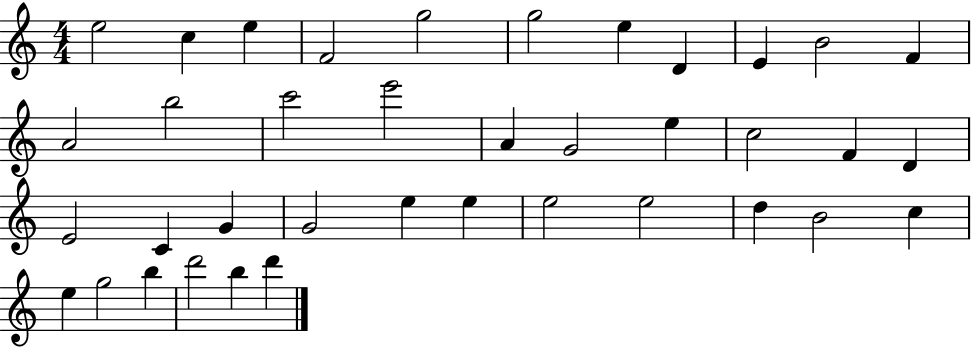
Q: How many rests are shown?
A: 0